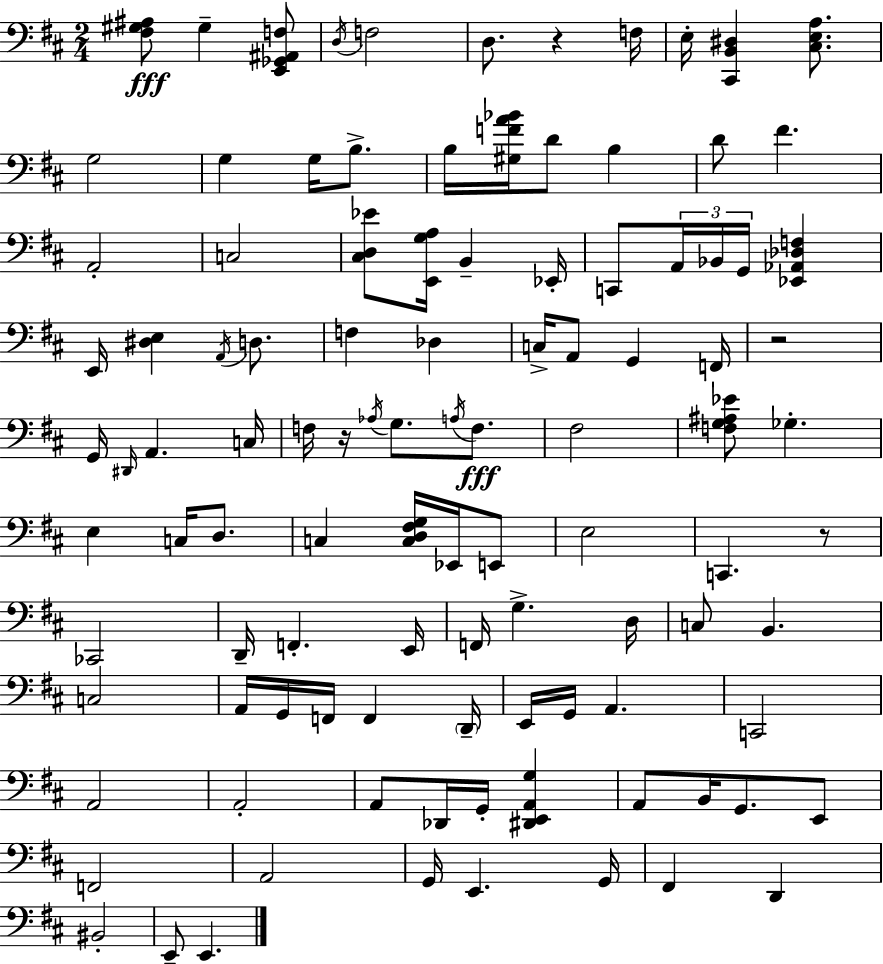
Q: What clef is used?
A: bass